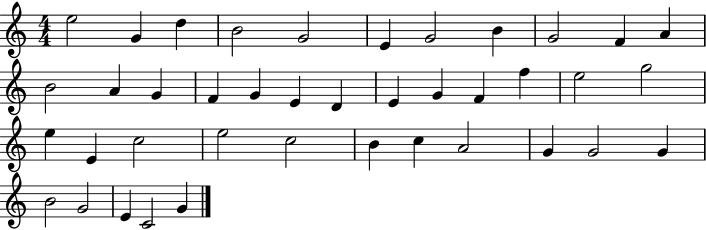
X:1
T:
M:4/4
L:1/8
K:C
e4 G2 d2 | B4 G4 | E2 G4 B2 | G4 F2 A2 |
B4 A2 G2 | F2 G2 E2 D2 | E2 G2 F2 f2 | e4 g4 |
e2 E2 c4 | e4 c4 | B2 c2 A4 | G2 G4 G2 |
B4 G4 | E2 C4 G2 |]